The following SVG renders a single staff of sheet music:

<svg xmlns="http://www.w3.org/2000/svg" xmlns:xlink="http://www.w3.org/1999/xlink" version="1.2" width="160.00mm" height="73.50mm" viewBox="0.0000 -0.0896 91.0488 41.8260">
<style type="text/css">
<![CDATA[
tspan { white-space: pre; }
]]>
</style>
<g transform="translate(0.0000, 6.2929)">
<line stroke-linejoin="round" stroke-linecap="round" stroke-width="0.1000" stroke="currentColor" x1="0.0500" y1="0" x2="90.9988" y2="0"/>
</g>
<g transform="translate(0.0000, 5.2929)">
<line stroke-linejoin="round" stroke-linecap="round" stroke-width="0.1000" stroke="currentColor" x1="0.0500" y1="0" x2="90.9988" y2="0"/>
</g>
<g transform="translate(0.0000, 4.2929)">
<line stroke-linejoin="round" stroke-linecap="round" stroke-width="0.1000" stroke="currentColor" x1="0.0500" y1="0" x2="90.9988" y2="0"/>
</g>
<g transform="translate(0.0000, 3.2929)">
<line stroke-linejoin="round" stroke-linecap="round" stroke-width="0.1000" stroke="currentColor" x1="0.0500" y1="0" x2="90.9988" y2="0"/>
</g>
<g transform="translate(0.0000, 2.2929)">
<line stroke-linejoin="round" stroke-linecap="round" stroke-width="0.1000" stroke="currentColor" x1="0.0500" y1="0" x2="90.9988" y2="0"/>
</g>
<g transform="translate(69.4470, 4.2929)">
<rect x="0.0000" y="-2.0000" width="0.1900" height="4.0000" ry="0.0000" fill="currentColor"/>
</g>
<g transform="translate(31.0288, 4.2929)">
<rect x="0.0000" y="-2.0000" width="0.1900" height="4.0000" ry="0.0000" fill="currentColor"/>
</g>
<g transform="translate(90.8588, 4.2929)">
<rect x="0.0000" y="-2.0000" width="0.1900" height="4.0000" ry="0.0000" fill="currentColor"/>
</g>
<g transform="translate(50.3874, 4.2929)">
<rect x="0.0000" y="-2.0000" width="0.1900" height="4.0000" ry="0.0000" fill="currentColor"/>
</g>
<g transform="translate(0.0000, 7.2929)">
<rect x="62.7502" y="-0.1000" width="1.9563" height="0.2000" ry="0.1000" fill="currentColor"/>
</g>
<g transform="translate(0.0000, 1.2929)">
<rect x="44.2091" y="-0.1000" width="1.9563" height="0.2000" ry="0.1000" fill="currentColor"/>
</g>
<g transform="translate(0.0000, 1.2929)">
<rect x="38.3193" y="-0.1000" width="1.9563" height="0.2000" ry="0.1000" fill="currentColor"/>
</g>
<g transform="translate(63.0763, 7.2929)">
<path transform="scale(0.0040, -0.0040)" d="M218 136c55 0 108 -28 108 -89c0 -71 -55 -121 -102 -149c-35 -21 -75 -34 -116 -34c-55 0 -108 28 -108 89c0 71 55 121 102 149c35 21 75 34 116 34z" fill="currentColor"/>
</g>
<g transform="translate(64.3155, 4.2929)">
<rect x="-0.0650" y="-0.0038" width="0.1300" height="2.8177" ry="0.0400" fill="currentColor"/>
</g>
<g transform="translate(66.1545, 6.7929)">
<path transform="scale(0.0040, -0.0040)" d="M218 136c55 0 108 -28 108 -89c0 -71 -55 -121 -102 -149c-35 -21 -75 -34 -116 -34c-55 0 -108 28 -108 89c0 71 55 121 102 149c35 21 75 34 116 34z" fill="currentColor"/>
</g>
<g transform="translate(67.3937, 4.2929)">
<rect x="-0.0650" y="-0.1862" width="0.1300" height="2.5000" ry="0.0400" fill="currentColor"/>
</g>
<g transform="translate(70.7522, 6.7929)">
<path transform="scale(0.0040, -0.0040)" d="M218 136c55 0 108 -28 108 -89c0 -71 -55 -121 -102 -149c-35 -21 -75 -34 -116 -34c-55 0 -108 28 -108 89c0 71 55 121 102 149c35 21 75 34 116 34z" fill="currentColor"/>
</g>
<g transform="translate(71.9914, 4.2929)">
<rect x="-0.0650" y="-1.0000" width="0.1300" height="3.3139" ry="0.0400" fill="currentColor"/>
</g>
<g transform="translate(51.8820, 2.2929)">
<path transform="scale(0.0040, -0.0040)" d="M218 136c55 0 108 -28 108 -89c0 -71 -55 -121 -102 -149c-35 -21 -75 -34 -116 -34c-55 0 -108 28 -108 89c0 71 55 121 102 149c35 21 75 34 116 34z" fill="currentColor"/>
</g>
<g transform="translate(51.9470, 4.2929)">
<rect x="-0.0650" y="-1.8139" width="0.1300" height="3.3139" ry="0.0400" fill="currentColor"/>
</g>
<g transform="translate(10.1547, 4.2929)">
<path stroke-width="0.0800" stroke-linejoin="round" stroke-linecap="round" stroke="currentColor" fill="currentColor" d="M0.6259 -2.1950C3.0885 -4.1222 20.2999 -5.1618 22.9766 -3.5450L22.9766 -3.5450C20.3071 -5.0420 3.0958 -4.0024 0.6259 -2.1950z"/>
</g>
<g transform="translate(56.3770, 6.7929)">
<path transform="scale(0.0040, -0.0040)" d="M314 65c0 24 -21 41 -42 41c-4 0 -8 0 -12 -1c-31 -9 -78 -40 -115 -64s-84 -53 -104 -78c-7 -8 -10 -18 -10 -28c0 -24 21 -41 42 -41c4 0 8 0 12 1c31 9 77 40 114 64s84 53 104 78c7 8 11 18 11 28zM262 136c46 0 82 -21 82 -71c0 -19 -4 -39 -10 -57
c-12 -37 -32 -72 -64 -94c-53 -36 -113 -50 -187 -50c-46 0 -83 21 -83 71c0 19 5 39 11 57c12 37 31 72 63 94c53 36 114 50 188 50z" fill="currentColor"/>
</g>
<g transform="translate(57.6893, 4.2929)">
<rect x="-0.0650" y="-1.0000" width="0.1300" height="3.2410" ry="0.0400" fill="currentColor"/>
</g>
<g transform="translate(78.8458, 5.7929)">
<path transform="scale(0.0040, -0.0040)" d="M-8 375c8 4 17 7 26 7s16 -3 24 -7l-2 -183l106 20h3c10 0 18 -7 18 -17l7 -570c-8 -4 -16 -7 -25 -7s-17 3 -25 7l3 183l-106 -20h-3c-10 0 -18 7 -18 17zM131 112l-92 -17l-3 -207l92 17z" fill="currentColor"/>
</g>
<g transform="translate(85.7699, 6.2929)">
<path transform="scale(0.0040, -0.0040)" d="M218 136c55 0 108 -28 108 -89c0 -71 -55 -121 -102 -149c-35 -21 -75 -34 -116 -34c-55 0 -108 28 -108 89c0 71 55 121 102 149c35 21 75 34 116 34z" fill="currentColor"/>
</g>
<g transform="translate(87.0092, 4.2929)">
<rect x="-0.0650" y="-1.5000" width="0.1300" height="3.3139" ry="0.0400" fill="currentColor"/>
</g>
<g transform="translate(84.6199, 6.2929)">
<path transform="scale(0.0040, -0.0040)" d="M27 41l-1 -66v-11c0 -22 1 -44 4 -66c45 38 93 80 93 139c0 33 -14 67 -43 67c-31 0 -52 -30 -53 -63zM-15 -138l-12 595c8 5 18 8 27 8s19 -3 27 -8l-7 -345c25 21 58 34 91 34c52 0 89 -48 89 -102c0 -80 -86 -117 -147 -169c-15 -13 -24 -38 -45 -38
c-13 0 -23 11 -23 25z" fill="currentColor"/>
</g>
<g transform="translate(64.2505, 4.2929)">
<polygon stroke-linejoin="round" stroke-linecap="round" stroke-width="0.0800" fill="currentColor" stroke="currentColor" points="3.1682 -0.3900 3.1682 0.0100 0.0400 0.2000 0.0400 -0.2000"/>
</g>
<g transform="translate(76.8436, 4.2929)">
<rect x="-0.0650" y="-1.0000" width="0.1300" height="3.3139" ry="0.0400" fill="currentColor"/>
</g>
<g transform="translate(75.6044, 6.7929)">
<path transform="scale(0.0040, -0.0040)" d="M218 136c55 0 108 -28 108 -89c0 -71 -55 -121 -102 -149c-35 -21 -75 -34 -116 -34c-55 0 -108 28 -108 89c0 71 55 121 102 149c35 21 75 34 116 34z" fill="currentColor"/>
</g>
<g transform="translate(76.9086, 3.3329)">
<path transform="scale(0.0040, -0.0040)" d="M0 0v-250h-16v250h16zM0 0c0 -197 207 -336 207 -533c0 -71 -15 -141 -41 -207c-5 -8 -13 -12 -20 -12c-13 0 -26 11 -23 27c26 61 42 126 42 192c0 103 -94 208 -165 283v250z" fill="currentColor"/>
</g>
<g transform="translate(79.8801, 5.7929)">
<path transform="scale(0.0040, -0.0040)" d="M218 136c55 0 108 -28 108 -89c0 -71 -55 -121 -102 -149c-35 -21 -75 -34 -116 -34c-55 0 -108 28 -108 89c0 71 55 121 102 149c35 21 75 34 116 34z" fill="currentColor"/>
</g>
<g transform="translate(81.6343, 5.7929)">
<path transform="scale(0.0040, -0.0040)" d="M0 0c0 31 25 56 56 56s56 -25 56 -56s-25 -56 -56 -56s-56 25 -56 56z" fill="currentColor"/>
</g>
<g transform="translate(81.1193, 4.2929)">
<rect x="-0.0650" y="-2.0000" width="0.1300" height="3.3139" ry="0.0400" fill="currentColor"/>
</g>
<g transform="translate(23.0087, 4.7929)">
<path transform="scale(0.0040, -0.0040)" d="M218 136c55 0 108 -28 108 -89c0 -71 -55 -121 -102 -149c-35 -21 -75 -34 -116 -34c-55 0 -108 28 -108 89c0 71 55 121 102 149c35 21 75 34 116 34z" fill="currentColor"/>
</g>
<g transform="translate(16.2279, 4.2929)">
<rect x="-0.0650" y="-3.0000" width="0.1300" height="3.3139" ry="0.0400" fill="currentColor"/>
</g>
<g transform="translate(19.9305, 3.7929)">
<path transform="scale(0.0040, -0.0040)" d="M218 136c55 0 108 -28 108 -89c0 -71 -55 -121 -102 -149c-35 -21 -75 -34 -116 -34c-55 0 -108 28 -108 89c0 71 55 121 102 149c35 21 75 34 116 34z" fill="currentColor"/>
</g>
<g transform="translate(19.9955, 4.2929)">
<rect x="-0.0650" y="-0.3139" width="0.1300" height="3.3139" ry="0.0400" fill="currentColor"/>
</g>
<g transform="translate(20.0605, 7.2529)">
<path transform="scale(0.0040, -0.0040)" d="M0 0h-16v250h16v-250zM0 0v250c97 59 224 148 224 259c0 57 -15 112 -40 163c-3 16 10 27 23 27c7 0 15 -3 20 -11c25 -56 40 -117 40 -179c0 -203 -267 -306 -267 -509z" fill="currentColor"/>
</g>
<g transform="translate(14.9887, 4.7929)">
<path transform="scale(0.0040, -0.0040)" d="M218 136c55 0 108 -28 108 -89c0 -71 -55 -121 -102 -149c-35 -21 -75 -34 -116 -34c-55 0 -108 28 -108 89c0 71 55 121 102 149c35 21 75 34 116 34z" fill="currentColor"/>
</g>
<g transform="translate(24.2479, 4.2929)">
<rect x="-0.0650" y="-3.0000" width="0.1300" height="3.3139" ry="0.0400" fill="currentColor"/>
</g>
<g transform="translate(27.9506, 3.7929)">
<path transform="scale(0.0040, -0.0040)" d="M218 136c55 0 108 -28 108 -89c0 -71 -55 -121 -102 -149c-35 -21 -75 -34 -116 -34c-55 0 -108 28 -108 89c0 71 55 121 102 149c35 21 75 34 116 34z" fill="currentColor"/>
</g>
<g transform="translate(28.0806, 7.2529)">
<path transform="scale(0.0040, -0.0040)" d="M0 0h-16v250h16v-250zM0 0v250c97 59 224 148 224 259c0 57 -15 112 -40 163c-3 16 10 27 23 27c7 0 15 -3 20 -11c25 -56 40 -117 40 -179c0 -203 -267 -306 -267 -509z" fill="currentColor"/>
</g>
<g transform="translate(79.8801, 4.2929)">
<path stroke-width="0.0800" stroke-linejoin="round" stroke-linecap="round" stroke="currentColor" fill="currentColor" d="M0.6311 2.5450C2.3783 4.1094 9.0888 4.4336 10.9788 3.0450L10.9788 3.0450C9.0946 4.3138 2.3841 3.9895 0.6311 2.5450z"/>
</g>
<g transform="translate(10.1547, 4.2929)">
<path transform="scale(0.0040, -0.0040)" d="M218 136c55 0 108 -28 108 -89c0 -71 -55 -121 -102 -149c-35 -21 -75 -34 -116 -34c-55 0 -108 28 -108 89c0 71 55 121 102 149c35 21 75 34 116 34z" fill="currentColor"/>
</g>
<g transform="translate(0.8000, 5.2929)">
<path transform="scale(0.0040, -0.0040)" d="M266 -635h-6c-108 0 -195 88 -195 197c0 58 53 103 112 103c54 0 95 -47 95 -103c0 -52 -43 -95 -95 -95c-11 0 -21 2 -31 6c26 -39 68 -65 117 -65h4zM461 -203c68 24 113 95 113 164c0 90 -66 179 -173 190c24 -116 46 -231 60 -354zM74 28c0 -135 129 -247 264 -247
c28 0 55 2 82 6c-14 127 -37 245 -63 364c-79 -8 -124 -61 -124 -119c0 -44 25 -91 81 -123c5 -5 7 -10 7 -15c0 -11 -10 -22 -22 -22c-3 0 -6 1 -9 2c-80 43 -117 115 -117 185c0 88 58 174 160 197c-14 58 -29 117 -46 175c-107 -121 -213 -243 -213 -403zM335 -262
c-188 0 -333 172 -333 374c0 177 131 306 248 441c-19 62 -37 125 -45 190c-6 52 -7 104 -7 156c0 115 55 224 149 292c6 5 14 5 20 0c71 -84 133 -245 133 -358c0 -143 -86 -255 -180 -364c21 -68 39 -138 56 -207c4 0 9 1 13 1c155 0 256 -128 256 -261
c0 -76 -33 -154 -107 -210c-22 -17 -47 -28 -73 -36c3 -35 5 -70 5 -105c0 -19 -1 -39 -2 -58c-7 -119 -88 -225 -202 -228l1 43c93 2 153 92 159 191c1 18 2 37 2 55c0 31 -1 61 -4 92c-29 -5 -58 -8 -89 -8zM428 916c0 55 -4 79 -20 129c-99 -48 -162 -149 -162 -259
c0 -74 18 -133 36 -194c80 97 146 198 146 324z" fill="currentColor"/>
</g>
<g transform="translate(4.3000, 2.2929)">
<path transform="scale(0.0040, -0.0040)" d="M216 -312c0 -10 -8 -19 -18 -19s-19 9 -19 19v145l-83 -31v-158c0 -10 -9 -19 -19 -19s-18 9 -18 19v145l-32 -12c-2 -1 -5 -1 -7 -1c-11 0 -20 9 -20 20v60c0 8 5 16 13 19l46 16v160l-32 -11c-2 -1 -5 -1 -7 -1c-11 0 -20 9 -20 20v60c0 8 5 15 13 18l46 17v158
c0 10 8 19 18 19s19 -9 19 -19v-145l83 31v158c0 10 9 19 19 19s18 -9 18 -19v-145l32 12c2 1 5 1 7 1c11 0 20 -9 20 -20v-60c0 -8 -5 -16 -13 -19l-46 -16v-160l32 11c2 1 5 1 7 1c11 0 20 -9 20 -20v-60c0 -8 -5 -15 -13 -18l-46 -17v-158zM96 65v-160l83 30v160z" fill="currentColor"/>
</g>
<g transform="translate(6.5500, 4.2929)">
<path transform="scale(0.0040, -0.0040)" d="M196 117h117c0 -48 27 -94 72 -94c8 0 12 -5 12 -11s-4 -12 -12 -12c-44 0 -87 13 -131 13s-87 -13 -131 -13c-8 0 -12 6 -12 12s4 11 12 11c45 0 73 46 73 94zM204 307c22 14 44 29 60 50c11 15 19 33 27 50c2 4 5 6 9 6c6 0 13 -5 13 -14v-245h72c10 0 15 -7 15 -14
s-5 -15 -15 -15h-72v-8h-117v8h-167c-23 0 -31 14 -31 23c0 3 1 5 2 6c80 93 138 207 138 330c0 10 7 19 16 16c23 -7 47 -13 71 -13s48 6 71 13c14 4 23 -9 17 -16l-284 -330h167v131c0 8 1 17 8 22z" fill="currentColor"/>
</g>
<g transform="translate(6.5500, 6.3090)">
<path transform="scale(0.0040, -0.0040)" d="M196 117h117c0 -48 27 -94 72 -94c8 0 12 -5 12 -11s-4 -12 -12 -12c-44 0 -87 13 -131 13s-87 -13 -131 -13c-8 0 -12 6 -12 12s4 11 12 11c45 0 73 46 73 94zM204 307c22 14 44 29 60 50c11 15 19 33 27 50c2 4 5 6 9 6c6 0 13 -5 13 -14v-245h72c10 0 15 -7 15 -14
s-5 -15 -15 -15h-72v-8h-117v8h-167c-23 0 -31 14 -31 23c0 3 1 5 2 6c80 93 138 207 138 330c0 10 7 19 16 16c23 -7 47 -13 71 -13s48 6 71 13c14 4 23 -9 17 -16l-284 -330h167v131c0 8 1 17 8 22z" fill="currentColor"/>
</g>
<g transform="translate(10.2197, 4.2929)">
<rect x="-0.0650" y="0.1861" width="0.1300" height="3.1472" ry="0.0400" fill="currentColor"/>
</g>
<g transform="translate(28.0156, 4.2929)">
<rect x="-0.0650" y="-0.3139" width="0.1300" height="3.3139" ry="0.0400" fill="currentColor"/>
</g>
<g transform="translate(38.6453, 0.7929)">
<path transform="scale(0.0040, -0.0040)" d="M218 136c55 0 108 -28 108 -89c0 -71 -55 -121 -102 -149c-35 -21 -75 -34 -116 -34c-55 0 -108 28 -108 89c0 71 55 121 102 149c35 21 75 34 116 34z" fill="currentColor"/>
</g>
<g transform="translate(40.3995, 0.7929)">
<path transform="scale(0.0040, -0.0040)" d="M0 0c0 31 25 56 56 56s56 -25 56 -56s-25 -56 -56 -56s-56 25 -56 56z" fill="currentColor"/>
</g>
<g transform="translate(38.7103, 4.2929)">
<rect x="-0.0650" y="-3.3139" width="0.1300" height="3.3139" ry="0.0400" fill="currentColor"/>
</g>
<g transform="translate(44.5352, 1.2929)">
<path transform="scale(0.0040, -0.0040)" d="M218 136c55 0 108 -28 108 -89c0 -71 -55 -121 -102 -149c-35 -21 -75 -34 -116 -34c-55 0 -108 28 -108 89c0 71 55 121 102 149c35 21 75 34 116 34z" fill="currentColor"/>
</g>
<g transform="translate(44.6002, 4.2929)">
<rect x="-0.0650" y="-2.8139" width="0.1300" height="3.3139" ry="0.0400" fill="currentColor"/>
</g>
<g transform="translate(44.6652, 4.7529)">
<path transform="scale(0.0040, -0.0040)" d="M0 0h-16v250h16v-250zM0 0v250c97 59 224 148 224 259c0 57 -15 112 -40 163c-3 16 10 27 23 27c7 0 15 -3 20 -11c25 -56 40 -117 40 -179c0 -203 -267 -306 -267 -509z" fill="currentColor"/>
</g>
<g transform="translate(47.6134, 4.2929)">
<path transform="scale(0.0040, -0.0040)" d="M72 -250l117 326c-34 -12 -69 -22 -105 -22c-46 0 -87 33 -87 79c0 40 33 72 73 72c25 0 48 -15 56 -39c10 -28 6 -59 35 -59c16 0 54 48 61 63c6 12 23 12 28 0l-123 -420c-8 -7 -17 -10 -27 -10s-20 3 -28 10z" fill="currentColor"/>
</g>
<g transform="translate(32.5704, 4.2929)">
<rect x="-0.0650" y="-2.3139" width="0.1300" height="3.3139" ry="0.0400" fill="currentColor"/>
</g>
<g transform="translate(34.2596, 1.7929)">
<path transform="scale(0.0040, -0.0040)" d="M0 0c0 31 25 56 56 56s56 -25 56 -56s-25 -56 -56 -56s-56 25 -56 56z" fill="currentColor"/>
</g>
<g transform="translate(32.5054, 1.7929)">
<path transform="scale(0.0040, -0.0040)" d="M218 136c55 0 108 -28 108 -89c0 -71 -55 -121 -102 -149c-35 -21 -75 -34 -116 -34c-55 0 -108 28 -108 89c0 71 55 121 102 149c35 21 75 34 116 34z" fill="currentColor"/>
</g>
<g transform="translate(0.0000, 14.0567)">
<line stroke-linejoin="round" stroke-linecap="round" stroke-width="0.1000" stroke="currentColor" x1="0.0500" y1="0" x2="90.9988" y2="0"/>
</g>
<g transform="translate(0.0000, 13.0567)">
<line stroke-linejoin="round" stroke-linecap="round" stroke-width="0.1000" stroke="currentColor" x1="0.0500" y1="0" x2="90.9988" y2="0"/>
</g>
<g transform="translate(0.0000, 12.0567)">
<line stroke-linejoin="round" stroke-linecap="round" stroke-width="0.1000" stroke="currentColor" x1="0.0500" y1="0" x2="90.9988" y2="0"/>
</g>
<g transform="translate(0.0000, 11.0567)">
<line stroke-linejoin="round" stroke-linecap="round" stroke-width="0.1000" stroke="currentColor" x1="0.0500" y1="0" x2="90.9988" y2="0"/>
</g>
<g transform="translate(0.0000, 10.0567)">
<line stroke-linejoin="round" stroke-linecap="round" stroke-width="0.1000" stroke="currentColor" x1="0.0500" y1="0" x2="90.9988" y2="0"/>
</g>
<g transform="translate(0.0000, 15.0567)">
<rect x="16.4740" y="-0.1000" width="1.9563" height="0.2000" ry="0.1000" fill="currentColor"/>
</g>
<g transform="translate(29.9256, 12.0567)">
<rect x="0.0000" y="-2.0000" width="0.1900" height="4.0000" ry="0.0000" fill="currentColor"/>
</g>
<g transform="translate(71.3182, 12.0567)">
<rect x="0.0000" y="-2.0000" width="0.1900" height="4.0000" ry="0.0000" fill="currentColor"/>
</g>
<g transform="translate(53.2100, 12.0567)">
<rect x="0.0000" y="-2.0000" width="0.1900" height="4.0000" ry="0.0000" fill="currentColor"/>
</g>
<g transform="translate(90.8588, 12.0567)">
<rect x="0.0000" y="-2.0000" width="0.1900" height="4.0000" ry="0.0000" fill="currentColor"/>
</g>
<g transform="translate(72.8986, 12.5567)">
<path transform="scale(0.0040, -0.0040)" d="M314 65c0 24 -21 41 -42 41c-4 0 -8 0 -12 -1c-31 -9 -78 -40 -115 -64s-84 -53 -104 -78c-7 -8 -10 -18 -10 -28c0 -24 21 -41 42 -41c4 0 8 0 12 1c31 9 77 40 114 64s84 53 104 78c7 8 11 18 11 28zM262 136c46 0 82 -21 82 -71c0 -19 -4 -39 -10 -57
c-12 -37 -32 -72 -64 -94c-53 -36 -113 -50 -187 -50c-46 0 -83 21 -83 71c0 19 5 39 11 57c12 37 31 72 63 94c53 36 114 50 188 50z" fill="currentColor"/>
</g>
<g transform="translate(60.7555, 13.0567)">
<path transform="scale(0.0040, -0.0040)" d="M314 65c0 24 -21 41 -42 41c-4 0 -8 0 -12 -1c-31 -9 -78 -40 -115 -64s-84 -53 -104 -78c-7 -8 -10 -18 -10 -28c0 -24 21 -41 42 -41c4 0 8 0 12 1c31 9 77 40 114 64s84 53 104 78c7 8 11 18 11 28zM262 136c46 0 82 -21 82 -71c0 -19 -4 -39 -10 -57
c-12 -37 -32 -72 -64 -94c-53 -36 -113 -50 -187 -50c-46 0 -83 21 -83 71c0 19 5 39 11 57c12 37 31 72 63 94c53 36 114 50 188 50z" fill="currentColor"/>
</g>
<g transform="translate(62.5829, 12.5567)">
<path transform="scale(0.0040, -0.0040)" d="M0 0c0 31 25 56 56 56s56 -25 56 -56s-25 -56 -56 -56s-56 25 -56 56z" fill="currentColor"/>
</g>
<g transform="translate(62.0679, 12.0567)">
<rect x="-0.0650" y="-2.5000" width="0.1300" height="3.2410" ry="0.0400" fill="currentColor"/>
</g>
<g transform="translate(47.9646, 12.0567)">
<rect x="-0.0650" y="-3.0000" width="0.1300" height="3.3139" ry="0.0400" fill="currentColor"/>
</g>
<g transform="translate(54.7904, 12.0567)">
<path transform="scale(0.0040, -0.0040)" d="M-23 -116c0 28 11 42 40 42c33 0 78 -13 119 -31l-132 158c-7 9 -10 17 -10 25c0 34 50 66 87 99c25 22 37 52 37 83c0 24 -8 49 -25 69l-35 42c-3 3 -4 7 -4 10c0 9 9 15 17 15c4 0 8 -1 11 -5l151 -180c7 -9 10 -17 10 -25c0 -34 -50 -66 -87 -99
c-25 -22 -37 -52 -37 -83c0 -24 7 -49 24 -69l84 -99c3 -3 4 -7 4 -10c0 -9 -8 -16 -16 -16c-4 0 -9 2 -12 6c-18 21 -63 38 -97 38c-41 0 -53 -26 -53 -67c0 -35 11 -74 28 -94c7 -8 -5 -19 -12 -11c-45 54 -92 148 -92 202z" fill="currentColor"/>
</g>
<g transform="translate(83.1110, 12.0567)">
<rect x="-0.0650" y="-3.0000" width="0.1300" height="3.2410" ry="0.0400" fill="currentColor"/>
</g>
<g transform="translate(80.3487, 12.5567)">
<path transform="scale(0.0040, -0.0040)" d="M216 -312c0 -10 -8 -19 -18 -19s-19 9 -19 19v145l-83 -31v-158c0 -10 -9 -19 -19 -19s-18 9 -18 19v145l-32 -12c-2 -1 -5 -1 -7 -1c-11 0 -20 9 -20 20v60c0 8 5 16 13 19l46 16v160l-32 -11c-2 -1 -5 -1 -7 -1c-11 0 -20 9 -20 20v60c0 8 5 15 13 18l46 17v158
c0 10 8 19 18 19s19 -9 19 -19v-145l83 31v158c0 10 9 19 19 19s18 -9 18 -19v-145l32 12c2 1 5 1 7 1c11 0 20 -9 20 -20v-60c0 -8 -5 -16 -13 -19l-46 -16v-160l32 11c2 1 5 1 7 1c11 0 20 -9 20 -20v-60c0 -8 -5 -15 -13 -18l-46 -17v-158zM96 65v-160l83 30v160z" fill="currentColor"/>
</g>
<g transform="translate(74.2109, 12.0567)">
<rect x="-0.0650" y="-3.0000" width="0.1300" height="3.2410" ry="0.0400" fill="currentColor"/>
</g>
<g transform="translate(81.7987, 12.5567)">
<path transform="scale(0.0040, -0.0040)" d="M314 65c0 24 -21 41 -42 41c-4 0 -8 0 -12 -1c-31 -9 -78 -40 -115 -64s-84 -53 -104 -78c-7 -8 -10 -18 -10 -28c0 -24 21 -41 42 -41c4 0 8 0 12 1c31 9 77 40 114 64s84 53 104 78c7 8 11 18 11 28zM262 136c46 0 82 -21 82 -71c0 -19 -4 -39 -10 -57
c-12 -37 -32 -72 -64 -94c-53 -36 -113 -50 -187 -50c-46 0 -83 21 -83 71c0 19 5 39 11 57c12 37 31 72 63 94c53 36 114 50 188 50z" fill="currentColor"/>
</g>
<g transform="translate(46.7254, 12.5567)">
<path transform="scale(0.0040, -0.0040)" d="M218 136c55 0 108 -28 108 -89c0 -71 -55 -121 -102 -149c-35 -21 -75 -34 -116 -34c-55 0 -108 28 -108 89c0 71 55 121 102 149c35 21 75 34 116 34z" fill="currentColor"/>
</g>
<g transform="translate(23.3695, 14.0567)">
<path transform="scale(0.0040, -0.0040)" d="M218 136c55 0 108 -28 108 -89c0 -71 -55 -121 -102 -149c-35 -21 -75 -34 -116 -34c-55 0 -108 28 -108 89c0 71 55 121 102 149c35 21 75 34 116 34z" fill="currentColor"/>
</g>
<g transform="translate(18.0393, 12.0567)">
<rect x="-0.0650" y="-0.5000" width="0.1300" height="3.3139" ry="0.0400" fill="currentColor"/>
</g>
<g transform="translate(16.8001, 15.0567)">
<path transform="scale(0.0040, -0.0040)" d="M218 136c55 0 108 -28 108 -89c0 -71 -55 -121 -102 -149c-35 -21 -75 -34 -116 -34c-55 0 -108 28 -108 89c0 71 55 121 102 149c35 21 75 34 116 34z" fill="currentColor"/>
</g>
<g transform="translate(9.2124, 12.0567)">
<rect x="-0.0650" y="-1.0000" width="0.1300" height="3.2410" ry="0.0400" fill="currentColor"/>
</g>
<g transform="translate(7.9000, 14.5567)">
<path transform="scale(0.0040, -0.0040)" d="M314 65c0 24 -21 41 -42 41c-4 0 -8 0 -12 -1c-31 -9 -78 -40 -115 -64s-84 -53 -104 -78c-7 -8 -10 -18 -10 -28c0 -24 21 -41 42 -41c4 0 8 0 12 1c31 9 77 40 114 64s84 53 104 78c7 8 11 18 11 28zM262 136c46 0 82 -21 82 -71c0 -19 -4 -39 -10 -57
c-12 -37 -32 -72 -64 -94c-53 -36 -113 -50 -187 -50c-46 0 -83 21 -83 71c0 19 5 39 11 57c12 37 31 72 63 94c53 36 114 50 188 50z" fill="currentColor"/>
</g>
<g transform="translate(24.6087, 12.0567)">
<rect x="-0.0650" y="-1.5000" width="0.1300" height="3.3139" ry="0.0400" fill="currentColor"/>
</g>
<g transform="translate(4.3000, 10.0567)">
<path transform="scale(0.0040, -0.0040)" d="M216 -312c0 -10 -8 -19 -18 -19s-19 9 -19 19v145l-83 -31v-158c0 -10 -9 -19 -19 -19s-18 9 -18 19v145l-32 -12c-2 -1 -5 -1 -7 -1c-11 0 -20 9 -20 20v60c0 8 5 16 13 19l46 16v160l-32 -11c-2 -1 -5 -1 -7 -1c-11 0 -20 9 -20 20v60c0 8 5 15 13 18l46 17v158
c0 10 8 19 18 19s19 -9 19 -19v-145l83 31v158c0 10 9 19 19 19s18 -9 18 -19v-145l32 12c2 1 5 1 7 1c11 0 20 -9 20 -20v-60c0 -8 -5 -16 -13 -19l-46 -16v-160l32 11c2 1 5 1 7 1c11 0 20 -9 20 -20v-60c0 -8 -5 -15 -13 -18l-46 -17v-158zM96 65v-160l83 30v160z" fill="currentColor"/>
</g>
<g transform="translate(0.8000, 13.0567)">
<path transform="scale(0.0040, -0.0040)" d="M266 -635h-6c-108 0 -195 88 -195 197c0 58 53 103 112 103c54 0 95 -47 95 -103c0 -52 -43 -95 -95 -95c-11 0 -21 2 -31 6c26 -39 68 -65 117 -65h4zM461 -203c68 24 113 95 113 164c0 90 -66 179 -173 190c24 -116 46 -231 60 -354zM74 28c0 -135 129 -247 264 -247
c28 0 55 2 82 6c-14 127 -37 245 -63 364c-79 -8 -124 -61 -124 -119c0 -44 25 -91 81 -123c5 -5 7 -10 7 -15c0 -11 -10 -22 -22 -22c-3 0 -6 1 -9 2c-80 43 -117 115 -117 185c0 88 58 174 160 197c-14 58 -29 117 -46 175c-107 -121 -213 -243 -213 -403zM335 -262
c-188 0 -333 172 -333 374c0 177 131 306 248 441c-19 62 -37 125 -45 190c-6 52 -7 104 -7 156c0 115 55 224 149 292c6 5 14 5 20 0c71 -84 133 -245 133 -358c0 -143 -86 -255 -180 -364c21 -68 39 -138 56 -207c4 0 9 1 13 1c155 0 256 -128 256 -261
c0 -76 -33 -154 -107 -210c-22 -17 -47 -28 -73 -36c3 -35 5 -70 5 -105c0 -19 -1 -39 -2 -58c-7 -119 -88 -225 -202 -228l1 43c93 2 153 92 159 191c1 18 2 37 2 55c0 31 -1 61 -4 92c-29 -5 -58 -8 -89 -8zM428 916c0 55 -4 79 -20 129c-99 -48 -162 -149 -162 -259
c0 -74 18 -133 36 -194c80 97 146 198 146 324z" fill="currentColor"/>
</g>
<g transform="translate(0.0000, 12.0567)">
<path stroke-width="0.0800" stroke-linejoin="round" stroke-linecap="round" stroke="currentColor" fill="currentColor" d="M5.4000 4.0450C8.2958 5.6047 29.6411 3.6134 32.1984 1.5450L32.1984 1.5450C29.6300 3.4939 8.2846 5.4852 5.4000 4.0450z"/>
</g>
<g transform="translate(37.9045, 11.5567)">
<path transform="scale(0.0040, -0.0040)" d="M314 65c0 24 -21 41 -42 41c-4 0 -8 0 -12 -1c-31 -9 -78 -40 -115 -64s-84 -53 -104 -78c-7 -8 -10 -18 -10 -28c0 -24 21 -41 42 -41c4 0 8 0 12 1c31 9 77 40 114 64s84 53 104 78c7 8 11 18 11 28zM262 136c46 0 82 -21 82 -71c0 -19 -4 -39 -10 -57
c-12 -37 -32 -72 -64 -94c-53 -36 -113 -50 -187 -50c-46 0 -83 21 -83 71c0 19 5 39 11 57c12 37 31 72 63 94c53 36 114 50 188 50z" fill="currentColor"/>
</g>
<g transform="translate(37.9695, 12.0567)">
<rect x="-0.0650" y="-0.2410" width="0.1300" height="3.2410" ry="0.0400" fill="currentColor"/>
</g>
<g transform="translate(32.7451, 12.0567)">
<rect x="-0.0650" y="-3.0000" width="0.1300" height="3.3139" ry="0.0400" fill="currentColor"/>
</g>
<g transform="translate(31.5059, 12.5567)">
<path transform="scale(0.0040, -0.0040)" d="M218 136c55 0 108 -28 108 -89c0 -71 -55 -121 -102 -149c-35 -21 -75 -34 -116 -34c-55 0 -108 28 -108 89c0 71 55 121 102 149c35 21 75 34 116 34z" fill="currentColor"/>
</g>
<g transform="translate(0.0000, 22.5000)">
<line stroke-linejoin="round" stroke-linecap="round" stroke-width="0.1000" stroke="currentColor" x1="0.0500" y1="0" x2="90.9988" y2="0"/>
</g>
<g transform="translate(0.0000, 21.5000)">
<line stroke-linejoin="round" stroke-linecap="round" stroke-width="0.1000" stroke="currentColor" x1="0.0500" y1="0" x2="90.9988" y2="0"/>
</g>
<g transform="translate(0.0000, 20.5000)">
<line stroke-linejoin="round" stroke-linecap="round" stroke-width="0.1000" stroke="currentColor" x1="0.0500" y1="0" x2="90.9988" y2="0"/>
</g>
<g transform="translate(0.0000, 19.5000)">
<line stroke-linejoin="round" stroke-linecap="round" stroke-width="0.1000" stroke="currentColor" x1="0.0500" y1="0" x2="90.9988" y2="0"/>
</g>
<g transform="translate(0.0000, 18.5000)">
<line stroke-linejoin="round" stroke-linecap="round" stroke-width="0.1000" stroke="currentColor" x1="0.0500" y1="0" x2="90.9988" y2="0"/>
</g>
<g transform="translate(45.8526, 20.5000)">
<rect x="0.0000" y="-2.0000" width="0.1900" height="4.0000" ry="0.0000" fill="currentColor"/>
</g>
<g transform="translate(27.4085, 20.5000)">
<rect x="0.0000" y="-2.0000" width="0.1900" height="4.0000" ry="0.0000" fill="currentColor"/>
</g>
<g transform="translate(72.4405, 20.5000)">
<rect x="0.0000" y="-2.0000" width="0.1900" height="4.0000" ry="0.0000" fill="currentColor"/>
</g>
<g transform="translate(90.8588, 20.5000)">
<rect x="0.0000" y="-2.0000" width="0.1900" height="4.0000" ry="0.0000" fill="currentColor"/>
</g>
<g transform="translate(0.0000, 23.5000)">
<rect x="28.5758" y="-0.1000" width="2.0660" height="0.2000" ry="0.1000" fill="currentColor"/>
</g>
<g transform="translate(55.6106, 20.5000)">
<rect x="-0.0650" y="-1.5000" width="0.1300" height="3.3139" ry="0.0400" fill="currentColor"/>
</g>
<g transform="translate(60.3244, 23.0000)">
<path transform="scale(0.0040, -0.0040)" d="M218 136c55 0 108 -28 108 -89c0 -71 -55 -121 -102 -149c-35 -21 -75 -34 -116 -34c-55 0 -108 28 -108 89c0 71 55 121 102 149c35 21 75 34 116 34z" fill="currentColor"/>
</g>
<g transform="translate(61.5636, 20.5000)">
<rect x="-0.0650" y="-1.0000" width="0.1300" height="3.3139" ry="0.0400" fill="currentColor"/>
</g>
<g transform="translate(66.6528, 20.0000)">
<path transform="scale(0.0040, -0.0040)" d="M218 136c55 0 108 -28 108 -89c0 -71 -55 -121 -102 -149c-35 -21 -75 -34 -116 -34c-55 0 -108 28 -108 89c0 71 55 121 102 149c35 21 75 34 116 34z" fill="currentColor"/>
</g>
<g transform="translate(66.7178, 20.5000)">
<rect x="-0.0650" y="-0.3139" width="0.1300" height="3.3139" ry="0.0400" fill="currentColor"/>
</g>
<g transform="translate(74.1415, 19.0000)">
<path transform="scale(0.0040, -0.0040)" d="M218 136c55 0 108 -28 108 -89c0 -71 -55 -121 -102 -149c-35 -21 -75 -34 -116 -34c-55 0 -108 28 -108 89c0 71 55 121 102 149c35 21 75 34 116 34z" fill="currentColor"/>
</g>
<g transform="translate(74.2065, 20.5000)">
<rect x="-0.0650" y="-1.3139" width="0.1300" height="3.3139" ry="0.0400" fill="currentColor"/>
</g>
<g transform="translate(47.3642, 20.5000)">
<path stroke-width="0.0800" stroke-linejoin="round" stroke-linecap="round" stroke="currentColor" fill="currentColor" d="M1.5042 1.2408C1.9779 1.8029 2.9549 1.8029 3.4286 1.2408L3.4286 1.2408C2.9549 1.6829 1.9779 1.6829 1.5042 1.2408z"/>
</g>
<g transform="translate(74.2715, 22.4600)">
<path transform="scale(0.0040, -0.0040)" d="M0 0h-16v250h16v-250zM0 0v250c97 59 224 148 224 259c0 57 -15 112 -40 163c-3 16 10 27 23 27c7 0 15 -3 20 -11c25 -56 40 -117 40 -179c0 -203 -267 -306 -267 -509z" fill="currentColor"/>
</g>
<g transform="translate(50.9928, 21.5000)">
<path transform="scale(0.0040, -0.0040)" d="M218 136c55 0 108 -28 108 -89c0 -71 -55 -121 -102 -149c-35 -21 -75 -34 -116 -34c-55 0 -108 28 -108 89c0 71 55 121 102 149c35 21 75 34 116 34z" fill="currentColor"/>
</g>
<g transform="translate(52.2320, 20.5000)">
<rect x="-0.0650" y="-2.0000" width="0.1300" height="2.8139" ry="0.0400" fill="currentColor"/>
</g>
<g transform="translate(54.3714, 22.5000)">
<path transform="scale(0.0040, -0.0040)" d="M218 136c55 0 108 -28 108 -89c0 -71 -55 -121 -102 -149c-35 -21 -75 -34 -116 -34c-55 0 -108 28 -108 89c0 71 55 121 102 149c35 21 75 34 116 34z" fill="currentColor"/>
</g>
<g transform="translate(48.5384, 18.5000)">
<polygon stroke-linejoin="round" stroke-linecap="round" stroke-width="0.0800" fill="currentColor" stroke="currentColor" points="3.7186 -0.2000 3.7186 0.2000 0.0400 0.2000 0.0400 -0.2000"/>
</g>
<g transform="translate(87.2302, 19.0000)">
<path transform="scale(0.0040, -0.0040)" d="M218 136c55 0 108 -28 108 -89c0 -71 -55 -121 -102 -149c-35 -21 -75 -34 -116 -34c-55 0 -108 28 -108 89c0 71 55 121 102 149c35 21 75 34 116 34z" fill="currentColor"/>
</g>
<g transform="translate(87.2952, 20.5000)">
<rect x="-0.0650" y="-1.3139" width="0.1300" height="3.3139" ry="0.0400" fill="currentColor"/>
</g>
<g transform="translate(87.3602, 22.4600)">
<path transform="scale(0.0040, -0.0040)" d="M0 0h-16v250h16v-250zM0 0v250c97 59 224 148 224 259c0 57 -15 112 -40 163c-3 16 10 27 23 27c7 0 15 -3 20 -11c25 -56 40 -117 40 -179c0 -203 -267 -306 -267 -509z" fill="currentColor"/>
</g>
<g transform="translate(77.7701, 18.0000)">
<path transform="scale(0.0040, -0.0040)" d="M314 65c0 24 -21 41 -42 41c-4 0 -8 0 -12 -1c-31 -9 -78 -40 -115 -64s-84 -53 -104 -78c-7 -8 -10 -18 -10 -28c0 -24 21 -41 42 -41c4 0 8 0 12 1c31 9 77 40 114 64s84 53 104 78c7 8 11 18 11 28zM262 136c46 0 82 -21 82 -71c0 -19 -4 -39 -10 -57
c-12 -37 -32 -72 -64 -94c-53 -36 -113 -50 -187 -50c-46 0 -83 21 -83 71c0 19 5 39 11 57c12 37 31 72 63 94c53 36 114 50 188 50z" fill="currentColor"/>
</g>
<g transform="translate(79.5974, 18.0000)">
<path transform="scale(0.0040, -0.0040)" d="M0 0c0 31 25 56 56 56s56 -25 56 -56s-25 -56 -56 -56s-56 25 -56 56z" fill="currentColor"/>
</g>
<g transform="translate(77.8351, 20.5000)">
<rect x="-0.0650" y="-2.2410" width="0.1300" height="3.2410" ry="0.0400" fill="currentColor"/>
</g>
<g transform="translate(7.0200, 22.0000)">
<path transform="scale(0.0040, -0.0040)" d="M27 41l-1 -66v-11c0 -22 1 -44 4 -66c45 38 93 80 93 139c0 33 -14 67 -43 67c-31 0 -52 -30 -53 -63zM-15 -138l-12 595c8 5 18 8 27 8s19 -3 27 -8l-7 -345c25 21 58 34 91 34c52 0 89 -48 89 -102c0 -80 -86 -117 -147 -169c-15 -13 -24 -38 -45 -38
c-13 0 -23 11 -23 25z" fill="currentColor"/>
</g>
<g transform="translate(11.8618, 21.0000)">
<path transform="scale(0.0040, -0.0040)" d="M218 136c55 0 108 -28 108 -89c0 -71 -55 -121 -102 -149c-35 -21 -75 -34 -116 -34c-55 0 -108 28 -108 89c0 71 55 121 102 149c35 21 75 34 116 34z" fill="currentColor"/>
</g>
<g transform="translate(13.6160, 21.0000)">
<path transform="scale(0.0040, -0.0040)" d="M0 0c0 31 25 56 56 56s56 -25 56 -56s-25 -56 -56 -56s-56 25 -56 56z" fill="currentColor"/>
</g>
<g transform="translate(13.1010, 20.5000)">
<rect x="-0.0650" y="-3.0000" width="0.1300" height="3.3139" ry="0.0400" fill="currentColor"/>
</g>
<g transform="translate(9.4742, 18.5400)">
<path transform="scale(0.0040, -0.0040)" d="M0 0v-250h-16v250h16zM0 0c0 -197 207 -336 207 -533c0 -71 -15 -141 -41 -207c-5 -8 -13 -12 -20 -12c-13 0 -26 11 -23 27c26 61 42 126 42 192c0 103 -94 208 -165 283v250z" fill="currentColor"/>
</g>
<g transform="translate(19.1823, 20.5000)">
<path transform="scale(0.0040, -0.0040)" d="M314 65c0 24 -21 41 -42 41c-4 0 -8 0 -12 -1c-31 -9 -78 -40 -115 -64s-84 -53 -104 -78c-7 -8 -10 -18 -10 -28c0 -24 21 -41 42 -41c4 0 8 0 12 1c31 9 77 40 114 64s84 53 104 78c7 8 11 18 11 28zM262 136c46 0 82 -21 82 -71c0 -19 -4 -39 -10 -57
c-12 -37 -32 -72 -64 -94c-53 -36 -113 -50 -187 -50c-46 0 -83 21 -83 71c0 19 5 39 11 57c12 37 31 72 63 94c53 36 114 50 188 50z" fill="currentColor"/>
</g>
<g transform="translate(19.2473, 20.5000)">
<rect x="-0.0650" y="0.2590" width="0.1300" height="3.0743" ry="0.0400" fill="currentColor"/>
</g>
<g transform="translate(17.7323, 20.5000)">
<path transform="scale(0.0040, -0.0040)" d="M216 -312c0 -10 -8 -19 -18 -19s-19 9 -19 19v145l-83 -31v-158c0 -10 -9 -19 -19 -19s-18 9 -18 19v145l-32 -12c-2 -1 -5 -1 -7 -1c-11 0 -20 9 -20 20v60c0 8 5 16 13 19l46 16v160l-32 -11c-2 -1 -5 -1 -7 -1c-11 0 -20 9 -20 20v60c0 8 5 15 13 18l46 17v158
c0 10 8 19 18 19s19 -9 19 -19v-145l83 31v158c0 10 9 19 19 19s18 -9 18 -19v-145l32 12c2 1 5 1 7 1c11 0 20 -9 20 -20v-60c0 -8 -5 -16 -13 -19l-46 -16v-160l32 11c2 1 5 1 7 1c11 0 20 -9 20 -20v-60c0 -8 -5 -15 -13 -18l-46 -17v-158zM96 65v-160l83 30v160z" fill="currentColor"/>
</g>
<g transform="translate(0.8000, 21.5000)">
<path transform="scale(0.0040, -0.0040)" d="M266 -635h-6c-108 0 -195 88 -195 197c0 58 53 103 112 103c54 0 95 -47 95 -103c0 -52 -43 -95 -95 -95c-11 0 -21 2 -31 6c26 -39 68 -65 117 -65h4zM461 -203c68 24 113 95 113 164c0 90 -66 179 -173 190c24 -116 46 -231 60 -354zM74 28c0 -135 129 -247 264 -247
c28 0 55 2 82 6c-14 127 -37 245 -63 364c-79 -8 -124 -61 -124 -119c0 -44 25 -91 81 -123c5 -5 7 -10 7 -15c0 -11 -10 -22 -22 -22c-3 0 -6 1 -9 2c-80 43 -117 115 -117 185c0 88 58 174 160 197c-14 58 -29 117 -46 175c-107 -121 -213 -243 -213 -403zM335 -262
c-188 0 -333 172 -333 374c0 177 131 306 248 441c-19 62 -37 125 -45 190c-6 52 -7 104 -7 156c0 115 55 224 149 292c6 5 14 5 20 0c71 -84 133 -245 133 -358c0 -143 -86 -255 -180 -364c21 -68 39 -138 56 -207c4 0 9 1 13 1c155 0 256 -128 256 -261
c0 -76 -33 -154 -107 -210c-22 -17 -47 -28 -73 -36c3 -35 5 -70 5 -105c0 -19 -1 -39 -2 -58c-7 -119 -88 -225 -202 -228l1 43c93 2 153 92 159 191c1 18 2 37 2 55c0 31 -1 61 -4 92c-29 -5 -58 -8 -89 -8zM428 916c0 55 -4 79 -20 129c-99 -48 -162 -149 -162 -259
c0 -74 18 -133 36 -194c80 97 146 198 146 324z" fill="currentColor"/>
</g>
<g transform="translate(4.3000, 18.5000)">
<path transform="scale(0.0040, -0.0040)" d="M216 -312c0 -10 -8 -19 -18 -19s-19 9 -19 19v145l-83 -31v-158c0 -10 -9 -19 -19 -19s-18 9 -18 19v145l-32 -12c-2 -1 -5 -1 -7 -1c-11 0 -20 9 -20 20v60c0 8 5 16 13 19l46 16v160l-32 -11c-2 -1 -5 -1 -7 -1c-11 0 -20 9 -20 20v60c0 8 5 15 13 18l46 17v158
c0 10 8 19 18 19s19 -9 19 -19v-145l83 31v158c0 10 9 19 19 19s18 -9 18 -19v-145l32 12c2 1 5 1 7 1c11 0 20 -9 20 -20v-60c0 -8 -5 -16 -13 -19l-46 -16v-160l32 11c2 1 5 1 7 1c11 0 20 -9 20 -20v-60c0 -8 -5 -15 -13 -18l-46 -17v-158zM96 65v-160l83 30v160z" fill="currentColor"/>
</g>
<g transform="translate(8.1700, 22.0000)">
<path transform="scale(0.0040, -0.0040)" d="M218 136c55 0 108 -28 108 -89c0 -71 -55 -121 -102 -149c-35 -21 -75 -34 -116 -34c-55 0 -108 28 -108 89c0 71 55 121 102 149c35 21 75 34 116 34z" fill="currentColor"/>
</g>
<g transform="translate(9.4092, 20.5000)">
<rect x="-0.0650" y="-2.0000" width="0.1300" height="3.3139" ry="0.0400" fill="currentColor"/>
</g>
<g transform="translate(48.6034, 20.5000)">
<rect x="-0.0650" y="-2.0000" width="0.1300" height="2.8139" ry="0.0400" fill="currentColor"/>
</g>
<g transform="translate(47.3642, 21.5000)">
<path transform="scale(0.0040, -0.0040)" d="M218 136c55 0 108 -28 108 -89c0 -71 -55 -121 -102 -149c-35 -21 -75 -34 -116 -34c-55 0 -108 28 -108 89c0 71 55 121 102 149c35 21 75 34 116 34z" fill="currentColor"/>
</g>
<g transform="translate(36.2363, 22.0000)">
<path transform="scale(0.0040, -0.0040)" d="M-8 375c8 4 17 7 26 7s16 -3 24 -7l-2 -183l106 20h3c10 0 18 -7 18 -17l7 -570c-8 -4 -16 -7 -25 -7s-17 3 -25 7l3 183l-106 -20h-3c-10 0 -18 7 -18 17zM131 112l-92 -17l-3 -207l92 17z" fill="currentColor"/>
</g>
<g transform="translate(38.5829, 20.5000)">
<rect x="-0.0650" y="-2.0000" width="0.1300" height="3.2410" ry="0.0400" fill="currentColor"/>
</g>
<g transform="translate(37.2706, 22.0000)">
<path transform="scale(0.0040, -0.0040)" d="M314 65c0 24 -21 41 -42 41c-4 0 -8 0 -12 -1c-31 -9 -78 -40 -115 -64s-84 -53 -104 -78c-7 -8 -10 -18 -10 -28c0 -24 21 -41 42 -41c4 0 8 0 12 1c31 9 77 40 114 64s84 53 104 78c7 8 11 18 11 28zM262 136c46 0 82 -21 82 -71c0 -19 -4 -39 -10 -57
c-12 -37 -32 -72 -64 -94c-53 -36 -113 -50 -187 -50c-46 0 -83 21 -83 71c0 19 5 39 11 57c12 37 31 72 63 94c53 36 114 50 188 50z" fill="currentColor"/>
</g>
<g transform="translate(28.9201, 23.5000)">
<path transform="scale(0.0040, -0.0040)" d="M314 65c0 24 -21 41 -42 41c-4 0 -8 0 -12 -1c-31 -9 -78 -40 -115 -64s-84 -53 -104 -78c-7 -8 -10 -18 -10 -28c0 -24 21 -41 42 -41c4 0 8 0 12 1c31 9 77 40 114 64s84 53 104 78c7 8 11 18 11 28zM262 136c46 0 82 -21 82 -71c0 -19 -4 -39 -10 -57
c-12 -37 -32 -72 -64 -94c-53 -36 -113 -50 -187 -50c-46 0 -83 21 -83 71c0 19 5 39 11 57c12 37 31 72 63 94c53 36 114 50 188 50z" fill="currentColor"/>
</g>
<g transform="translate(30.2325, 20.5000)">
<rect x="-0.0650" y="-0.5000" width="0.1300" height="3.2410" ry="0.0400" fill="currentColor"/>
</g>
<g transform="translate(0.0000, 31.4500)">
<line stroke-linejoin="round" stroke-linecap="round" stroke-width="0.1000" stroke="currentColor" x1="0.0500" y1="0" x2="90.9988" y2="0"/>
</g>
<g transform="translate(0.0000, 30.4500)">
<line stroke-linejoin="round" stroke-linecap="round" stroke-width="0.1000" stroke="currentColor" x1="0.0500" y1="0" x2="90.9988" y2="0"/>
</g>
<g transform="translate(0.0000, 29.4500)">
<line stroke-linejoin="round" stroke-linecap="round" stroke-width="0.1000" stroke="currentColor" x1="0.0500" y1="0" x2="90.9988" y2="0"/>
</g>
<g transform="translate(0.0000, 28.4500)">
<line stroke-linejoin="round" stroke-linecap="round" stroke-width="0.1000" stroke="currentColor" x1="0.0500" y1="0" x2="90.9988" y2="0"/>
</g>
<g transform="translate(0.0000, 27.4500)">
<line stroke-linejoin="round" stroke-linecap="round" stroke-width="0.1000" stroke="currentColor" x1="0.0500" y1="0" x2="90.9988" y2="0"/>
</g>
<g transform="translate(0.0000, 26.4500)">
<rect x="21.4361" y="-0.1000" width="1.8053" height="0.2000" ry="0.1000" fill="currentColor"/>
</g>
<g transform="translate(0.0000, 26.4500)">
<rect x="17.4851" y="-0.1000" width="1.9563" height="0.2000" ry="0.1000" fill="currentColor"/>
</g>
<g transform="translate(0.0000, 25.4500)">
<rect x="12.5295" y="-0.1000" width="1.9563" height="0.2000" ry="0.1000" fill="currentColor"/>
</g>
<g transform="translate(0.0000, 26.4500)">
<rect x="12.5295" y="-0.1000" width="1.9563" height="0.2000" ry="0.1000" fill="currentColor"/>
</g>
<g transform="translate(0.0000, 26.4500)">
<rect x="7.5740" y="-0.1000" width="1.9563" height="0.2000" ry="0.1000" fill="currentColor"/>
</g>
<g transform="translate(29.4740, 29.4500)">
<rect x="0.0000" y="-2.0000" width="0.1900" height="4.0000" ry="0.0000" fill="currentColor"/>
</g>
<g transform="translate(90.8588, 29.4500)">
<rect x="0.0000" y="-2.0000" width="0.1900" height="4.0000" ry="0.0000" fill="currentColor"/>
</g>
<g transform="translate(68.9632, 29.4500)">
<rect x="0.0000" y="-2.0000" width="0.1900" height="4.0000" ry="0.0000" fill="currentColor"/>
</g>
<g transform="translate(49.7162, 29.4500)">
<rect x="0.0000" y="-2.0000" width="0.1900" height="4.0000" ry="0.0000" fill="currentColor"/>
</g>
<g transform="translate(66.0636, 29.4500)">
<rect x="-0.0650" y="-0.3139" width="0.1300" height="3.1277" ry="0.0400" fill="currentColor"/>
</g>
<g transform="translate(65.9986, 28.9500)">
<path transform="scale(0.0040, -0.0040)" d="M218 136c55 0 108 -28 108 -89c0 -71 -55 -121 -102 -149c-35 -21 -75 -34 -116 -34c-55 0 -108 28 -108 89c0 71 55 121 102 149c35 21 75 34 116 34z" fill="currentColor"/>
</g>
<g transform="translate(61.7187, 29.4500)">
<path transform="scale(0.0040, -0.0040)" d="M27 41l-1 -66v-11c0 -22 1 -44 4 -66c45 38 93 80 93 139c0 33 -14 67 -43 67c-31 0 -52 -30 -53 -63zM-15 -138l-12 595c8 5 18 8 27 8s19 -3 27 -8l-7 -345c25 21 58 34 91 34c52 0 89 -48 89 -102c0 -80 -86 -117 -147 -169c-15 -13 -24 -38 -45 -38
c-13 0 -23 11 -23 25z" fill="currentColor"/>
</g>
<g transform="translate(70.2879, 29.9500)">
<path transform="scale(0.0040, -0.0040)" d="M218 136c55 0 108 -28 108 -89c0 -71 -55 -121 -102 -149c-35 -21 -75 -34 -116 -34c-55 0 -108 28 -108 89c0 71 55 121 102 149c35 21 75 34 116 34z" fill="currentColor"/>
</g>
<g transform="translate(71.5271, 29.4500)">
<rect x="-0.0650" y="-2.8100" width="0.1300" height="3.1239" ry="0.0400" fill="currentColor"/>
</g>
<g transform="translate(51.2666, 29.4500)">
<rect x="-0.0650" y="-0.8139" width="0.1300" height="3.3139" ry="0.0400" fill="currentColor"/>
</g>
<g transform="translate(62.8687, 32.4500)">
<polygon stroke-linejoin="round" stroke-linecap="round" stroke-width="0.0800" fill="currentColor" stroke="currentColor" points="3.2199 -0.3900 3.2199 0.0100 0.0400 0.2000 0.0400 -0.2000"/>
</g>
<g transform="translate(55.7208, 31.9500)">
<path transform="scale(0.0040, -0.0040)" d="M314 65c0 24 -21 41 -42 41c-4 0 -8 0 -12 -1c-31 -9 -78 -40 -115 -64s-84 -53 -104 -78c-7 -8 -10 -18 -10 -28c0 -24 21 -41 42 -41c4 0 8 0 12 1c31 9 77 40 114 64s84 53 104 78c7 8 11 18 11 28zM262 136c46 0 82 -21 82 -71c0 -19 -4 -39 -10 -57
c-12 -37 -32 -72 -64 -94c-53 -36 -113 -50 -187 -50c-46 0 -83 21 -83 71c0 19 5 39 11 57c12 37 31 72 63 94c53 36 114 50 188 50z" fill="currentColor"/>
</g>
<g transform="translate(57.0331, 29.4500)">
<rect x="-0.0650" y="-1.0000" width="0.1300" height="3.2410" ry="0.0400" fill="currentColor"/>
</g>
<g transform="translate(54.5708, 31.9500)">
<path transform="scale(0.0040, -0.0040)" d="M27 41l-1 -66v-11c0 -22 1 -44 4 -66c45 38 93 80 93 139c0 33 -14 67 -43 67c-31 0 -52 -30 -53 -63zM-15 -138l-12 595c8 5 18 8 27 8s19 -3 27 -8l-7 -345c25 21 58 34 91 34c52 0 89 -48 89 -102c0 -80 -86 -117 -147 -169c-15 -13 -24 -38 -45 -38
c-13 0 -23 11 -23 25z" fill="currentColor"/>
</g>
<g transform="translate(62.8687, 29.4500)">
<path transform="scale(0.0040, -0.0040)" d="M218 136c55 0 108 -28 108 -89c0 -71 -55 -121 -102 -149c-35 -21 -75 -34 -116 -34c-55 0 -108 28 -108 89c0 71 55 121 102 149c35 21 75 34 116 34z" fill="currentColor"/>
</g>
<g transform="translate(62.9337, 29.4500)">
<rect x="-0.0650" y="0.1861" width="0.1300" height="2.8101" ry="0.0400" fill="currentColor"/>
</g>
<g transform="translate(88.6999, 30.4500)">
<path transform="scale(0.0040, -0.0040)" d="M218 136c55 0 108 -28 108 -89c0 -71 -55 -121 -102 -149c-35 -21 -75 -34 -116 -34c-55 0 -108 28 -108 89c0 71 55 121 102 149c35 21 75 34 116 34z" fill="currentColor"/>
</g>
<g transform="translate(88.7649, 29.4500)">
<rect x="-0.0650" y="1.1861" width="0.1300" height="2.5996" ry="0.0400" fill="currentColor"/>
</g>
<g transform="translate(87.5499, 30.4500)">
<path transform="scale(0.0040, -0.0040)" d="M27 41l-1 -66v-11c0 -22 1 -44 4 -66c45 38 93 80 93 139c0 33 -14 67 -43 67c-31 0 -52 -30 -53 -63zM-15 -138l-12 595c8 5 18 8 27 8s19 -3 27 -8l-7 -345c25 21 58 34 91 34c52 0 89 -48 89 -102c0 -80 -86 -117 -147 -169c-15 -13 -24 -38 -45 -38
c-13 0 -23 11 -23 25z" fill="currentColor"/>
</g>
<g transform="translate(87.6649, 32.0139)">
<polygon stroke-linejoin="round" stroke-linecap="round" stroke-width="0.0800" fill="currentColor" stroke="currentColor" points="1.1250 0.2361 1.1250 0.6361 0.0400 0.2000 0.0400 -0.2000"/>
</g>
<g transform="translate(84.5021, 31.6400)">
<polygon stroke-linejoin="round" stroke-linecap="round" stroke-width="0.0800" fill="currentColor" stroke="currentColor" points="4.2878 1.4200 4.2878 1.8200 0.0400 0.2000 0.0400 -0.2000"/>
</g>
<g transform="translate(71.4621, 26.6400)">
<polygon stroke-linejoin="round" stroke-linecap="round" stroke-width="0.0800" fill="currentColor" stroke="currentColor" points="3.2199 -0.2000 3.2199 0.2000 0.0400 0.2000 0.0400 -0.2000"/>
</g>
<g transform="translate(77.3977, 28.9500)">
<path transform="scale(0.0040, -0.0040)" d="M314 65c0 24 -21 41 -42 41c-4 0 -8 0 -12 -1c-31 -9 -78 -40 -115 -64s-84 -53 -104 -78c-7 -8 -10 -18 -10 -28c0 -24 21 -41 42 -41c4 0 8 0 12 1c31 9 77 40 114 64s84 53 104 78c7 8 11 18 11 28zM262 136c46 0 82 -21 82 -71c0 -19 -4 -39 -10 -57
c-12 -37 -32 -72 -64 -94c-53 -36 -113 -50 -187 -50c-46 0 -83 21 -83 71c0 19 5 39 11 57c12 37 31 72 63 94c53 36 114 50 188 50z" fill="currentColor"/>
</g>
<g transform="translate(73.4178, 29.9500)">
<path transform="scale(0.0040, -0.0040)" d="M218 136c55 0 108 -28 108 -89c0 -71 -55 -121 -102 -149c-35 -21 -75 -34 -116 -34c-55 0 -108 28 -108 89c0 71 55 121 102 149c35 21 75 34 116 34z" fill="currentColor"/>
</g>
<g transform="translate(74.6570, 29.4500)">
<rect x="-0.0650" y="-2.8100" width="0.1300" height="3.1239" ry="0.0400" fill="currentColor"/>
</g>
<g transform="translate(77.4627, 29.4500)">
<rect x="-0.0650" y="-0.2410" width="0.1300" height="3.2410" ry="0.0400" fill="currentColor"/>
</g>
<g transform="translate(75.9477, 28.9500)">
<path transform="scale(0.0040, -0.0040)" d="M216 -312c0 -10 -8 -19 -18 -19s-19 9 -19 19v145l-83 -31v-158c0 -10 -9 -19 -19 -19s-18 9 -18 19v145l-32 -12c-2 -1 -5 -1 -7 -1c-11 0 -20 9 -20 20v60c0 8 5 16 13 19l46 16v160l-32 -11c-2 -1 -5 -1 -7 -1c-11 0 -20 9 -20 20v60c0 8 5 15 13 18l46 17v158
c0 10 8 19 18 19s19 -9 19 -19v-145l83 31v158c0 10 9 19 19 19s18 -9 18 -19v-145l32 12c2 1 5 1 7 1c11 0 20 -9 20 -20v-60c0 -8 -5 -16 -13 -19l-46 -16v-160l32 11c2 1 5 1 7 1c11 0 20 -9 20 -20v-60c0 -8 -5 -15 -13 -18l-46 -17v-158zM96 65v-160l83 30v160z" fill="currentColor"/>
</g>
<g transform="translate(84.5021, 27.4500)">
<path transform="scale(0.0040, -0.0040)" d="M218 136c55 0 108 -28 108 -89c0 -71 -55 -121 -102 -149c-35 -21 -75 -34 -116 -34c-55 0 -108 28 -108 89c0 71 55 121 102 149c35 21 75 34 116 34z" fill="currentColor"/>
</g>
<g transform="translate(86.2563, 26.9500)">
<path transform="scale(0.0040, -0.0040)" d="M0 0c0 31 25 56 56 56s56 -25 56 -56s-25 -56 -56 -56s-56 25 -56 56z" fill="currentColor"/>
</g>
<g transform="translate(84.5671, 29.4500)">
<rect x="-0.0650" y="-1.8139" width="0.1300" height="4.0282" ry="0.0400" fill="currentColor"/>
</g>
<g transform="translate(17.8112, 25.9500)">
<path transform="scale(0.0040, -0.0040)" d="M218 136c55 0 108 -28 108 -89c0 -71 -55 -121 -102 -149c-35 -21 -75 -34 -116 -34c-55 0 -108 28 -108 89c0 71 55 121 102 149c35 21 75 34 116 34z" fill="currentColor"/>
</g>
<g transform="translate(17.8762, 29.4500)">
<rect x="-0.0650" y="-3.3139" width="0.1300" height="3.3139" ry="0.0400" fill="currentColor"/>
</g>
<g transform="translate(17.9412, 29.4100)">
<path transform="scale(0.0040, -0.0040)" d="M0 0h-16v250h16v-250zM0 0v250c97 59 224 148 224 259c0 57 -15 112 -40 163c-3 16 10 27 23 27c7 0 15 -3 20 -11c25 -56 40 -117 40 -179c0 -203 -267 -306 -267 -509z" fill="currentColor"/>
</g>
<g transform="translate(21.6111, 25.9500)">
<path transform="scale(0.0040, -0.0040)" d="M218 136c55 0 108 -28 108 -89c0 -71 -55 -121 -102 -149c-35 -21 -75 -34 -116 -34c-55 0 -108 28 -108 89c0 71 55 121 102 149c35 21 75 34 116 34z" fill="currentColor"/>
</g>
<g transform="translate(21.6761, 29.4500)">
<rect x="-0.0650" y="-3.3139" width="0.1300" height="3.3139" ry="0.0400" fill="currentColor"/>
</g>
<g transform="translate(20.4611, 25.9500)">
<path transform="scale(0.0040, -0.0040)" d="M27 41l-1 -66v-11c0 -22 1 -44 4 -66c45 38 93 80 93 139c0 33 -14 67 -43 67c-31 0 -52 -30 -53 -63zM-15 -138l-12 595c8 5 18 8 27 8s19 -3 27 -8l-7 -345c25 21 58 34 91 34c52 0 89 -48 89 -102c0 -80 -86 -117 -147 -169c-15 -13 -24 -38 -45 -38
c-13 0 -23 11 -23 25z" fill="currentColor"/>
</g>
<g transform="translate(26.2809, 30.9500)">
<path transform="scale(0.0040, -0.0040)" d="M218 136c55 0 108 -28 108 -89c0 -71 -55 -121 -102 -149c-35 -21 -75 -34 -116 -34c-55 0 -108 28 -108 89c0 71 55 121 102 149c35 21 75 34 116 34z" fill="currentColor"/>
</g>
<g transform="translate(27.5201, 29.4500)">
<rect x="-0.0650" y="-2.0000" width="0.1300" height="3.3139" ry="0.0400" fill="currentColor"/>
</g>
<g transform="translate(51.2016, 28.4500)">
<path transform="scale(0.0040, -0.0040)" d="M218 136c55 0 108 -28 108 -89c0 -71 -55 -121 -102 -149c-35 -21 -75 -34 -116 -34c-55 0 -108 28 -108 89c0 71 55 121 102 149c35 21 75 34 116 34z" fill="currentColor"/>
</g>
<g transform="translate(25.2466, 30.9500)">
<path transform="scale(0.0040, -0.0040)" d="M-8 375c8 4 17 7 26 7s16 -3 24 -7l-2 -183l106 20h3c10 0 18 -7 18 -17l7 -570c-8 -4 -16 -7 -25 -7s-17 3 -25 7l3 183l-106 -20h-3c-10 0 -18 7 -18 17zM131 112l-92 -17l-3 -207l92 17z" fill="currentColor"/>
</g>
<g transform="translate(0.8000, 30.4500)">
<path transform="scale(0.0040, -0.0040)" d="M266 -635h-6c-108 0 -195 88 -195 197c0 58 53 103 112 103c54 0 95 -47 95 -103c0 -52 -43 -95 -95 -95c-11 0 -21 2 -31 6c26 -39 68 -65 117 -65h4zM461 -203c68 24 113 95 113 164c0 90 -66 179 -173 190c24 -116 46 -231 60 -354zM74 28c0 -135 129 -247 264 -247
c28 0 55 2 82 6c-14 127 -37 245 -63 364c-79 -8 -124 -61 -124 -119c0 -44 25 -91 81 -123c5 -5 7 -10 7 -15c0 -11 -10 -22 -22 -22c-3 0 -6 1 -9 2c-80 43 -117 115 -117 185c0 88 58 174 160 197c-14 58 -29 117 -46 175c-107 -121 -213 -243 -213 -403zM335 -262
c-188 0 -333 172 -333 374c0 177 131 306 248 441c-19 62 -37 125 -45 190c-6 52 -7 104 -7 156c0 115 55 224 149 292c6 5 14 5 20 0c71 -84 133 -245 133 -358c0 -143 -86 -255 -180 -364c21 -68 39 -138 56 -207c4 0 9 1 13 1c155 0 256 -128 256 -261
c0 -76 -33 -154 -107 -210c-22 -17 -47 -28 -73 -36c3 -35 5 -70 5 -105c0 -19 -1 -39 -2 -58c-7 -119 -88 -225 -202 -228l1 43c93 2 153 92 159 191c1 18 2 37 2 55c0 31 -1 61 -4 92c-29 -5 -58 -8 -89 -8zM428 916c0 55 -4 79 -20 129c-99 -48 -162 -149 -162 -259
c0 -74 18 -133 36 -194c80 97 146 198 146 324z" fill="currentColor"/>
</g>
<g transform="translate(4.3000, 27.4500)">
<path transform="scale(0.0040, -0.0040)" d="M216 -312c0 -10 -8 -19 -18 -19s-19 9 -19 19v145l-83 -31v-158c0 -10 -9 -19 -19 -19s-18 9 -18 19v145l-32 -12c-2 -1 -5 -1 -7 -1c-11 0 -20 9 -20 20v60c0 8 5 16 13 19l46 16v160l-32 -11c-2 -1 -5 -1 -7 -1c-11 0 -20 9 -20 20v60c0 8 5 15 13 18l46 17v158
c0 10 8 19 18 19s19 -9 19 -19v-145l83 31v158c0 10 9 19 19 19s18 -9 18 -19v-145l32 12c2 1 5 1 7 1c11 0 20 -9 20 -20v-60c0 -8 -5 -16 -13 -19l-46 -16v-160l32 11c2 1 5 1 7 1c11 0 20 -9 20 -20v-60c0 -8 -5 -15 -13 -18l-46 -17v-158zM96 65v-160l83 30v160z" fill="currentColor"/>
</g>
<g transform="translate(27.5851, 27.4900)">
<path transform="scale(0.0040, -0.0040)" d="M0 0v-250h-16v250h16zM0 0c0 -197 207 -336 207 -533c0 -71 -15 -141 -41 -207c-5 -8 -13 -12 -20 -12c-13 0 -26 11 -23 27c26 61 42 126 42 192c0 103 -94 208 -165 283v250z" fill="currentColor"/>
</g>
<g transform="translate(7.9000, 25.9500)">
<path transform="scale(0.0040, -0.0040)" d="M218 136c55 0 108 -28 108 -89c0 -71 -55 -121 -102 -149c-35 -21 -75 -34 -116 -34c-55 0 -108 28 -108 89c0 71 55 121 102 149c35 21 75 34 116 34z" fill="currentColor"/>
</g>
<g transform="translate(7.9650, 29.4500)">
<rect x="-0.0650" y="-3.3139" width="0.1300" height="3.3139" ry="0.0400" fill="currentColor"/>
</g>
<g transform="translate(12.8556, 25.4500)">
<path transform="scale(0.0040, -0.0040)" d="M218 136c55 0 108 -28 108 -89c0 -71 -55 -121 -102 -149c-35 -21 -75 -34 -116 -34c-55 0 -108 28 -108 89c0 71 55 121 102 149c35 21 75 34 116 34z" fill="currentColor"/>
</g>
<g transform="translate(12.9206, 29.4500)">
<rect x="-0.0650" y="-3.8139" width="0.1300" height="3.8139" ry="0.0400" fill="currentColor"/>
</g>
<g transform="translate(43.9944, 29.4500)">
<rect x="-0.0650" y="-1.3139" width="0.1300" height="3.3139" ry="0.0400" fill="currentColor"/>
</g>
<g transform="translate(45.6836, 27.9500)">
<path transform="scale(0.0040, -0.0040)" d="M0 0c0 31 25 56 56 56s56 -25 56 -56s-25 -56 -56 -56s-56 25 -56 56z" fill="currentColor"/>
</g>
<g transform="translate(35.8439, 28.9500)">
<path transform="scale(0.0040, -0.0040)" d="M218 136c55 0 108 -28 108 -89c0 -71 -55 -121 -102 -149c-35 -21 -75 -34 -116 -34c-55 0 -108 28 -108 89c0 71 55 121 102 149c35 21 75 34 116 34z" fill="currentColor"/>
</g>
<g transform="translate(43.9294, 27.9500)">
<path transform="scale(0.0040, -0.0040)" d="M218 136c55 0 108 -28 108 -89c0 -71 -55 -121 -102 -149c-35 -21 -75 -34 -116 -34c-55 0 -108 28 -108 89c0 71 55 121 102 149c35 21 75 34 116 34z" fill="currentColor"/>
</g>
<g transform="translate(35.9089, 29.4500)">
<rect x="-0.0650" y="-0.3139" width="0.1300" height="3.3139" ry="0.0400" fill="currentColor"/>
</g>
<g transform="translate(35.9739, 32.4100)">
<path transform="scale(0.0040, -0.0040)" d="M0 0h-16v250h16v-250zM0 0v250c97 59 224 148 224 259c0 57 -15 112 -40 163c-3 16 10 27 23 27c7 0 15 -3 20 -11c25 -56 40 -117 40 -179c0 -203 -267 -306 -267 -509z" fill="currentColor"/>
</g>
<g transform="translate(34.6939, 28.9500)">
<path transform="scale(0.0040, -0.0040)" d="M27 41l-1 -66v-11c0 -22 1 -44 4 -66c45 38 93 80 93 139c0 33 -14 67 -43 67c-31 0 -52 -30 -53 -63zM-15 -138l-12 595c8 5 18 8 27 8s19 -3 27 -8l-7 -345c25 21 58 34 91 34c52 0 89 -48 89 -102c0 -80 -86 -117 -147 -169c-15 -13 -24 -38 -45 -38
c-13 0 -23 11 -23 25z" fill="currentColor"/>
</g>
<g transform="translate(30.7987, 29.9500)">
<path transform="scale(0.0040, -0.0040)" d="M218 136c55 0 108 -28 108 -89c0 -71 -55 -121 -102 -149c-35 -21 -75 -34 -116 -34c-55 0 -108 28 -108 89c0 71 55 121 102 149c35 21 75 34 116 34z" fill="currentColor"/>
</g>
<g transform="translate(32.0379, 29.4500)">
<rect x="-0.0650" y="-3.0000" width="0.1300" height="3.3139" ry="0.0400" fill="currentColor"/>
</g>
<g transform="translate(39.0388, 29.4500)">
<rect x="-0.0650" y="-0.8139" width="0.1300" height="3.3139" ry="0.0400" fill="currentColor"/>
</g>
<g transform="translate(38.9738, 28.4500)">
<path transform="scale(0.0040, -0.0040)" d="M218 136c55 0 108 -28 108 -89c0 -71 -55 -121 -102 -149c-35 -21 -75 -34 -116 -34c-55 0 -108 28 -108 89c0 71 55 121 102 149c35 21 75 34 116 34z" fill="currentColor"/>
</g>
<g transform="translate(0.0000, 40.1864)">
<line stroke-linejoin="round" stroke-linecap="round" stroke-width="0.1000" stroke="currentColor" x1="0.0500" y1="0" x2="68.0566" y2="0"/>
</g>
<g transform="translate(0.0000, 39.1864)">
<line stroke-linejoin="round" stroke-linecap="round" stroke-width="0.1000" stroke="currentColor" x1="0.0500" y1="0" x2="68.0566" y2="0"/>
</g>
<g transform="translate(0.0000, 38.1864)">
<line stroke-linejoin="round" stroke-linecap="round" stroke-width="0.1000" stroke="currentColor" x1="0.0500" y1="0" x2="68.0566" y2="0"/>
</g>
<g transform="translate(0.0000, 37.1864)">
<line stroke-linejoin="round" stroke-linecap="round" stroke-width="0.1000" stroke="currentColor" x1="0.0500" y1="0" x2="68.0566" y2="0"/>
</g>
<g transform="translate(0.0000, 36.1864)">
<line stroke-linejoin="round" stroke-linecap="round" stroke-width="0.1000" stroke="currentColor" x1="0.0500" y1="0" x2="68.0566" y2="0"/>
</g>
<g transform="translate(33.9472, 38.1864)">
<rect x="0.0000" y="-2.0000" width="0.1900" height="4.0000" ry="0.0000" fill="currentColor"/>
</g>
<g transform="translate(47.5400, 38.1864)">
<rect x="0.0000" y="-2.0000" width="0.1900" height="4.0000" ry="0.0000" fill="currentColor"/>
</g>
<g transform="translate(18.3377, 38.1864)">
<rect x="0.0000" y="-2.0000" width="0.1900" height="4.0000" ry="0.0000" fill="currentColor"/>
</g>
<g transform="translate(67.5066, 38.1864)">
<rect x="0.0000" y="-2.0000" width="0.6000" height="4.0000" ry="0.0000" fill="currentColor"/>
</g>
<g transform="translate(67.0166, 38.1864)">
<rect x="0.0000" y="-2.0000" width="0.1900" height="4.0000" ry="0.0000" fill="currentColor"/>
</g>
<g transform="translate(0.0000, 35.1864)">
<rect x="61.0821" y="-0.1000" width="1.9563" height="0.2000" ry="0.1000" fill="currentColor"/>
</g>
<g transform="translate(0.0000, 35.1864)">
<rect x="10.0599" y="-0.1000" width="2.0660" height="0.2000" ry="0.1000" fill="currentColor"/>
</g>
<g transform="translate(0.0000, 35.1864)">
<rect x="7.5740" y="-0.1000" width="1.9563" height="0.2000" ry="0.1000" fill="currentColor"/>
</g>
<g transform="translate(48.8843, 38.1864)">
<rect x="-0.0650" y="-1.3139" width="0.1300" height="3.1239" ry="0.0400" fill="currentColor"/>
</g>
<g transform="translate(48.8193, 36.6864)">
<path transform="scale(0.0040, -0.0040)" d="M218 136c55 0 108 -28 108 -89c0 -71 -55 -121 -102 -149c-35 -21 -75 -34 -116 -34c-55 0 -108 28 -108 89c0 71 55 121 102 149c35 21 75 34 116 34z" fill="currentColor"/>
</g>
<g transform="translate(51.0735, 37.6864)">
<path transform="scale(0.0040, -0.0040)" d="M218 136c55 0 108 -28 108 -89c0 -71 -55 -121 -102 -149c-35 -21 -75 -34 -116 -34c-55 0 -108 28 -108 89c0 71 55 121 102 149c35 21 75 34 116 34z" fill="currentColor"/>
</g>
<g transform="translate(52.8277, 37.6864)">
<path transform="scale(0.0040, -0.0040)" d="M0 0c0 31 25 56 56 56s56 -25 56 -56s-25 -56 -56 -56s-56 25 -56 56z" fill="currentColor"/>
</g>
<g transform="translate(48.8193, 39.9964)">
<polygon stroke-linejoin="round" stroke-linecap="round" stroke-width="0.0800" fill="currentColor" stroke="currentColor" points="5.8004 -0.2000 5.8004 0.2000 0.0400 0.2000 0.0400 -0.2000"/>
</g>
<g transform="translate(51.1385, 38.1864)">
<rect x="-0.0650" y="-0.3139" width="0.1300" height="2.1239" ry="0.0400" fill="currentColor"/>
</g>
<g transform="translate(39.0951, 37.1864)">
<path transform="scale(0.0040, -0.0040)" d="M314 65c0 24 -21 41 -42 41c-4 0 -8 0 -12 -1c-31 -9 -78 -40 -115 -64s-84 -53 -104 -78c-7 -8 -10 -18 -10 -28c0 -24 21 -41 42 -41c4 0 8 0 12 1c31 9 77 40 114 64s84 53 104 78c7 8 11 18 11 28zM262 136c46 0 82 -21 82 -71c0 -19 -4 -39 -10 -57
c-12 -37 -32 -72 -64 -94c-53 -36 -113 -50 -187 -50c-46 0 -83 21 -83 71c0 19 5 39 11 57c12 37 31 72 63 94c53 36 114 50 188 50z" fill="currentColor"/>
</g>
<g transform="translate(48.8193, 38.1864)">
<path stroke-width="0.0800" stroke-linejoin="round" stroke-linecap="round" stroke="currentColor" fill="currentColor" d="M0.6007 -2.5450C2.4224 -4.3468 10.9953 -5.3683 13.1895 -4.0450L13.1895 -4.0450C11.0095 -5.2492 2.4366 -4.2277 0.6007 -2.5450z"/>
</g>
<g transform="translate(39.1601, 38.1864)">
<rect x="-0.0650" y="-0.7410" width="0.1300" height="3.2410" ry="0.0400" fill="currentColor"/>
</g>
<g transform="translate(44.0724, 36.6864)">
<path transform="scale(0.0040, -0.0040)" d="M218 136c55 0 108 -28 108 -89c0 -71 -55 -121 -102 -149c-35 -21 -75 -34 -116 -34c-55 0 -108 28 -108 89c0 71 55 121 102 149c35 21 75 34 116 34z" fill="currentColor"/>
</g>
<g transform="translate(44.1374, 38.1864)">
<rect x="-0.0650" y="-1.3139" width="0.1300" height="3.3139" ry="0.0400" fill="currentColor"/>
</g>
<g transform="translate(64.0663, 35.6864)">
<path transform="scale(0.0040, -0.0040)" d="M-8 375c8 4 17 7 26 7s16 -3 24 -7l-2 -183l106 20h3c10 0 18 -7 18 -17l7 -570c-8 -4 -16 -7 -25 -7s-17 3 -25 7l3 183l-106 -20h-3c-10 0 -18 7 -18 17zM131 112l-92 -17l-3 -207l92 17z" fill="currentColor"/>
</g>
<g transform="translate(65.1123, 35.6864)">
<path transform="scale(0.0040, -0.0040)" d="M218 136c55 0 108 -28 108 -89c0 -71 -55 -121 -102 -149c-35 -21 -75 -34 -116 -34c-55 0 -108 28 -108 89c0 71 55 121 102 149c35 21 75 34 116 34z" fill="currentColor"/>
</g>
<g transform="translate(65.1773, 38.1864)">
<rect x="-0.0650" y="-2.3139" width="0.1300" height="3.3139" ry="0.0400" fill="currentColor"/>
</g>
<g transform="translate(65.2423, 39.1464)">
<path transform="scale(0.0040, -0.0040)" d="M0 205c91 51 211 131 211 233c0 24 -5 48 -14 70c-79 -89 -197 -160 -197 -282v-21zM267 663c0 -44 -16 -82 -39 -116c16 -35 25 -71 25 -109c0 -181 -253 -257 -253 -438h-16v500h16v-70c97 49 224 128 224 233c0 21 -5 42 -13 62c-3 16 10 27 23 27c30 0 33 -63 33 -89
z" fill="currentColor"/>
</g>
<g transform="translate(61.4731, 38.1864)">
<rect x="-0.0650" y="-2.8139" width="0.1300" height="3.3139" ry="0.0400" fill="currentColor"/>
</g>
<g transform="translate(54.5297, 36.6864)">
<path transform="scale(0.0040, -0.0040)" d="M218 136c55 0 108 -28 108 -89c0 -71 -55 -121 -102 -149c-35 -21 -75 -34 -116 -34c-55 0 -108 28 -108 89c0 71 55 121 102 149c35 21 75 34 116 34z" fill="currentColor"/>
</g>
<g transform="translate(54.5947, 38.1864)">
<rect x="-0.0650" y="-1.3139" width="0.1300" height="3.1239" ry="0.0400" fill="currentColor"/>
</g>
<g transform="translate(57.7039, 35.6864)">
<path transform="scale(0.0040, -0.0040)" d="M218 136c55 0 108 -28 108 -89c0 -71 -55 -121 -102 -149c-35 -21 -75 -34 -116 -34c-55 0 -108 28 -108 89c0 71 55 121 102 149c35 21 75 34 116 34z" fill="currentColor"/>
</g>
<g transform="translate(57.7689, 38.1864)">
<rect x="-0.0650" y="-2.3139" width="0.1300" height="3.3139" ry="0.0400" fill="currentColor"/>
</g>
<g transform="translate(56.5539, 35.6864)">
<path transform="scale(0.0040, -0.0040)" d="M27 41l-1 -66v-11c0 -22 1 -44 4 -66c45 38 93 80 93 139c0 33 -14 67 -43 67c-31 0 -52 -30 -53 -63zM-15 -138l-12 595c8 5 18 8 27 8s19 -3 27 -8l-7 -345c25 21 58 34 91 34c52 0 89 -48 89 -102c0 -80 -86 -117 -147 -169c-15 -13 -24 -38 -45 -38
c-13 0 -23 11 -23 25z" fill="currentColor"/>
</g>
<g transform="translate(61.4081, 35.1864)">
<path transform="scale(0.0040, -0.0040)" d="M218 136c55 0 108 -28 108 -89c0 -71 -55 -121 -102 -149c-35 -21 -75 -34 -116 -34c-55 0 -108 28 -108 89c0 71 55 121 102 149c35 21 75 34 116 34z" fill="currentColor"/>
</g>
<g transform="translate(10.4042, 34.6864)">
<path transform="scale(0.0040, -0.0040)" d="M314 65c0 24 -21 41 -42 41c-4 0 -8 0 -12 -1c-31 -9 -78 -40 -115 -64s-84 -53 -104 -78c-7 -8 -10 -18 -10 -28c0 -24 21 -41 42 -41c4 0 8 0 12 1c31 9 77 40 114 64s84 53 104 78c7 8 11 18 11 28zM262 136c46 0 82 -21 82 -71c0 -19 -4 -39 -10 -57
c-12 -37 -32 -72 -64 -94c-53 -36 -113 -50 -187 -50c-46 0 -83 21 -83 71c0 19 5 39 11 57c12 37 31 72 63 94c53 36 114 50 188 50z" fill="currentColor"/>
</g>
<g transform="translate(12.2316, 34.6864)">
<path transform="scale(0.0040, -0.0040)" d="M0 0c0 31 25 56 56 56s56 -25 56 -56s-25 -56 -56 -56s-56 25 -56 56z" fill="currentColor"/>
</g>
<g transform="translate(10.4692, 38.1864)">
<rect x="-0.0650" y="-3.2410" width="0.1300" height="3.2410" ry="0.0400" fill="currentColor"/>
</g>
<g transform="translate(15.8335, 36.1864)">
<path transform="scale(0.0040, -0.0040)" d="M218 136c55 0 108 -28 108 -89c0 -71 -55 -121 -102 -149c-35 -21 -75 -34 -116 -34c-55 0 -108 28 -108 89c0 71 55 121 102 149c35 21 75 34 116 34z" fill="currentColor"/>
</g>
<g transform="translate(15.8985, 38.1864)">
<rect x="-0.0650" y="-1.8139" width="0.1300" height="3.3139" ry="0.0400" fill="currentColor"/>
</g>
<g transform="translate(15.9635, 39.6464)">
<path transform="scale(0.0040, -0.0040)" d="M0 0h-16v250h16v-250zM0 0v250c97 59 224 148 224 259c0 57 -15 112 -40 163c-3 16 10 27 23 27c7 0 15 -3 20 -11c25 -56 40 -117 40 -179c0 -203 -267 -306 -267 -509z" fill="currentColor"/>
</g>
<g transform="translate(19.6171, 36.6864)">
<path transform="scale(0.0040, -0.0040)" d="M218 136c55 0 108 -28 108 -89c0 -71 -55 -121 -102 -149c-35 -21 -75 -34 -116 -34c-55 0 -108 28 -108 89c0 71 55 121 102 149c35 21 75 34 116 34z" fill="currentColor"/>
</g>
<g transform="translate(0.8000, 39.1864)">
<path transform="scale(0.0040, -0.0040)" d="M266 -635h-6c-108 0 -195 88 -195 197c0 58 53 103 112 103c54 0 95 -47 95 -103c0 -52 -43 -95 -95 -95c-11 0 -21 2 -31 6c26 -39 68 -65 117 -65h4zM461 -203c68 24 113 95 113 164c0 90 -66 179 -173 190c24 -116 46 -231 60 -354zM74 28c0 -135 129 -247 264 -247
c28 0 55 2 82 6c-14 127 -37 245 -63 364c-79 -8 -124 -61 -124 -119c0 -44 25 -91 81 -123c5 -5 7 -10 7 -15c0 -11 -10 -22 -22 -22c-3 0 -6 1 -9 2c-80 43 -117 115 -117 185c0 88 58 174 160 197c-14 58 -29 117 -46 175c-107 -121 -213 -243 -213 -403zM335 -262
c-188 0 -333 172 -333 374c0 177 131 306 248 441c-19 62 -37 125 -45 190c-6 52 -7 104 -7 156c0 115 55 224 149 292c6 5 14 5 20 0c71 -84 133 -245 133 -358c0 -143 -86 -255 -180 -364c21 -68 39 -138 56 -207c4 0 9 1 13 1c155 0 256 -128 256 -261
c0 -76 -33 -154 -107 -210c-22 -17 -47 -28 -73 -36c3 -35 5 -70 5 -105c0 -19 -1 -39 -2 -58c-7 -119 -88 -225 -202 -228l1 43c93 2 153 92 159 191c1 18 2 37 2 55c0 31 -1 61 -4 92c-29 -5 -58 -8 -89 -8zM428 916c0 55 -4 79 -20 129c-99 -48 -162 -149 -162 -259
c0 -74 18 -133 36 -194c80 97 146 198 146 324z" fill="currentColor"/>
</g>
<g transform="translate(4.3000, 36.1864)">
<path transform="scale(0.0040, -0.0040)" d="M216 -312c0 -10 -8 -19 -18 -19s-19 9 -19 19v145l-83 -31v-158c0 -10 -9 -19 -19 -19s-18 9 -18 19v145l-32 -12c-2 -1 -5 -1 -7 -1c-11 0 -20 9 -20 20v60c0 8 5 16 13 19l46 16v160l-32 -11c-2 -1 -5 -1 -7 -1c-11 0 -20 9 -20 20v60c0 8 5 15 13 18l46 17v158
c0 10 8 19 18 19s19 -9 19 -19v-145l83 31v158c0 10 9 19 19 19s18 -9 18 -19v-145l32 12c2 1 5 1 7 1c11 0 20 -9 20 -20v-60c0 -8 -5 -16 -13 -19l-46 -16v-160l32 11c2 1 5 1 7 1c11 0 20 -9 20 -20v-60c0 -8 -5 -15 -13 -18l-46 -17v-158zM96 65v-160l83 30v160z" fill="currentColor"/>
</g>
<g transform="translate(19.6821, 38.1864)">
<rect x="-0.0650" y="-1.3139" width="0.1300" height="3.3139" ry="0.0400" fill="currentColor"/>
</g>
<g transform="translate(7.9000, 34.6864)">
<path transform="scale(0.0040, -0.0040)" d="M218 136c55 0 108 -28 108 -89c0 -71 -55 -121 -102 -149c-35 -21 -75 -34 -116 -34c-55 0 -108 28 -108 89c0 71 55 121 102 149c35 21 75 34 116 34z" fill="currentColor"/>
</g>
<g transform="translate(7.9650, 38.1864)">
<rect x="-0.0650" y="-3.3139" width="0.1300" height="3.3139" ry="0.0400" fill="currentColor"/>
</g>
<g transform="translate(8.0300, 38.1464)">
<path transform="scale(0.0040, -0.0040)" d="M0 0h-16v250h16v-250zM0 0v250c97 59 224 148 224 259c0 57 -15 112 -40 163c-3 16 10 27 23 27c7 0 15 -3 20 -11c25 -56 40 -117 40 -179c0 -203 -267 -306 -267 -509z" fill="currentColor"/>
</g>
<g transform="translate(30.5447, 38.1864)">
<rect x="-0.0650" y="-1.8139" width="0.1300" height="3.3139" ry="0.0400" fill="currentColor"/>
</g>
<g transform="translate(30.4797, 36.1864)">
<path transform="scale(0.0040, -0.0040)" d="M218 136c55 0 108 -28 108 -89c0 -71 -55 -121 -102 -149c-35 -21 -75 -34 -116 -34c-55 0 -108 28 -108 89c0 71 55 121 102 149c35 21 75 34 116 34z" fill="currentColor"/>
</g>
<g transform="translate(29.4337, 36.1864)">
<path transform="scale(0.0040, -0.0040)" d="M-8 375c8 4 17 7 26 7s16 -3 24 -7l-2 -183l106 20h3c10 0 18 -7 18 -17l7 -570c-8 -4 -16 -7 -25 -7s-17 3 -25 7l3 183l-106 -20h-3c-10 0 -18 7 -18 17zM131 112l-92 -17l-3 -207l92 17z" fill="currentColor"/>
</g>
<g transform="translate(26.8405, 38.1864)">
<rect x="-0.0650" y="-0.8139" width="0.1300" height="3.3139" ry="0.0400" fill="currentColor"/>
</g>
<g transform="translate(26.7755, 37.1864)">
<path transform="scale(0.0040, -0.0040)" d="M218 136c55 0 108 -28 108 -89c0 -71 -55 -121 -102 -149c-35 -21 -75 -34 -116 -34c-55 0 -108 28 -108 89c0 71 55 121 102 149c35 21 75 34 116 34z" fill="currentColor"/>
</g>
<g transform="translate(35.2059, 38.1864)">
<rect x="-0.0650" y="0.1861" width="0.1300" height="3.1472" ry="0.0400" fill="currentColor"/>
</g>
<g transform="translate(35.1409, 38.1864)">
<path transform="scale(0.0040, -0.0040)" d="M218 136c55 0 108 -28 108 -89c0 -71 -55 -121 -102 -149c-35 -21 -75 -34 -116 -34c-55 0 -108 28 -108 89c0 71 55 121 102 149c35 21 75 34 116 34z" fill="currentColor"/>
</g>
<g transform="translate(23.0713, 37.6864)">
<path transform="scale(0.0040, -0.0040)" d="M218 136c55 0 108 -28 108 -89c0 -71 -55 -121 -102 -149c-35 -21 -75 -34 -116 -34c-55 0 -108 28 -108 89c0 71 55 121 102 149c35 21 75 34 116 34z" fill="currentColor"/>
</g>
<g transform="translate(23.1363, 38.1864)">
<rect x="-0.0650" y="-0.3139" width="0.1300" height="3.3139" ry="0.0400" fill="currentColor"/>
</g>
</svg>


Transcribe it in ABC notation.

X:1
T:
M:4/4
L:1/8
K:G
(B2 A2 c A2 c | g3) b3 a z | f2 D4 C D | D2 D (=F3 _E2 |
D4 C2 E2 | A2) c4 A2 | z2 G6 | A4 ^A4 |
_F A3 ^B4 | C4 =F4 | G- G E2 D2 c2 | e g6 e |
b2 c'2 b _b2 =F | A2 _c d2 e3 | d2 _D4 _B c | A A ^c4 f3/2 _G/2 |
b b6 f | e2 c2 d2 =f2 | B2 d4 e2 | (e c3/2 e _g2 a2) =g/2 |]